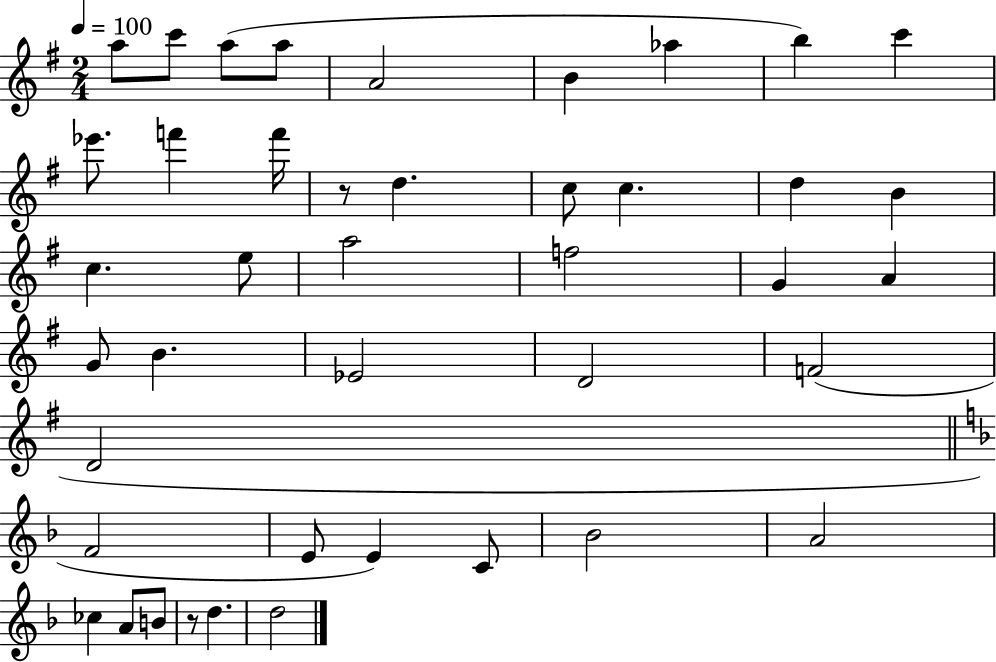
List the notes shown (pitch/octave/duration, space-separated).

A5/e C6/e A5/e A5/e A4/h B4/q Ab5/q B5/q C6/q Eb6/e. F6/q F6/s R/e D5/q. C5/e C5/q. D5/q B4/q C5/q. E5/e A5/h F5/h G4/q A4/q G4/e B4/q. Eb4/h D4/h F4/h D4/h F4/h E4/e E4/q C4/e Bb4/h A4/h Cb5/q A4/e B4/e R/e D5/q. D5/h